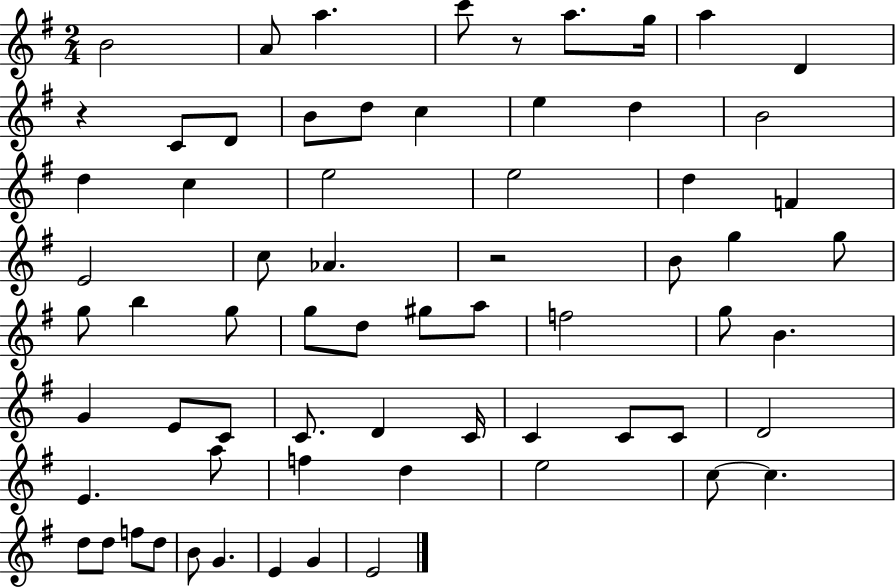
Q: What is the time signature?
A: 2/4